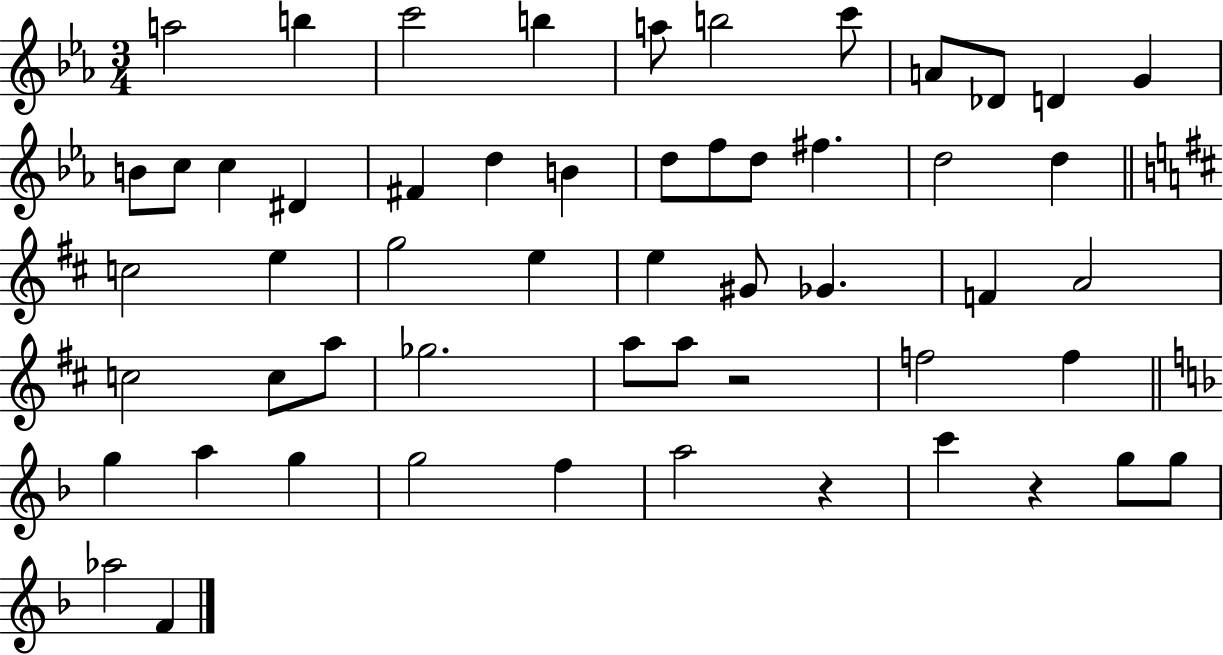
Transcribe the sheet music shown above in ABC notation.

X:1
T:
M:3/4
L:1/8
K:Eb
=a4 =b2 | c'4 =b2 | =a =b4 c' | =A _D =D2 G2 |
=B c c2 ^D2 | ^F2 d2 =B2 | d f d ^f3 | d4 d2 ||
K:D
=c4 e2 | g4 e2 | e2 ^G _G3 | =F2 A4 |
=c4 =c a | _g6 | a a z4 | =f4 =f2 ||
K:F
g2 a2 g2 | g4 f2 | a4 z2 | c'2 z2 g g |
_a4 F2 |]